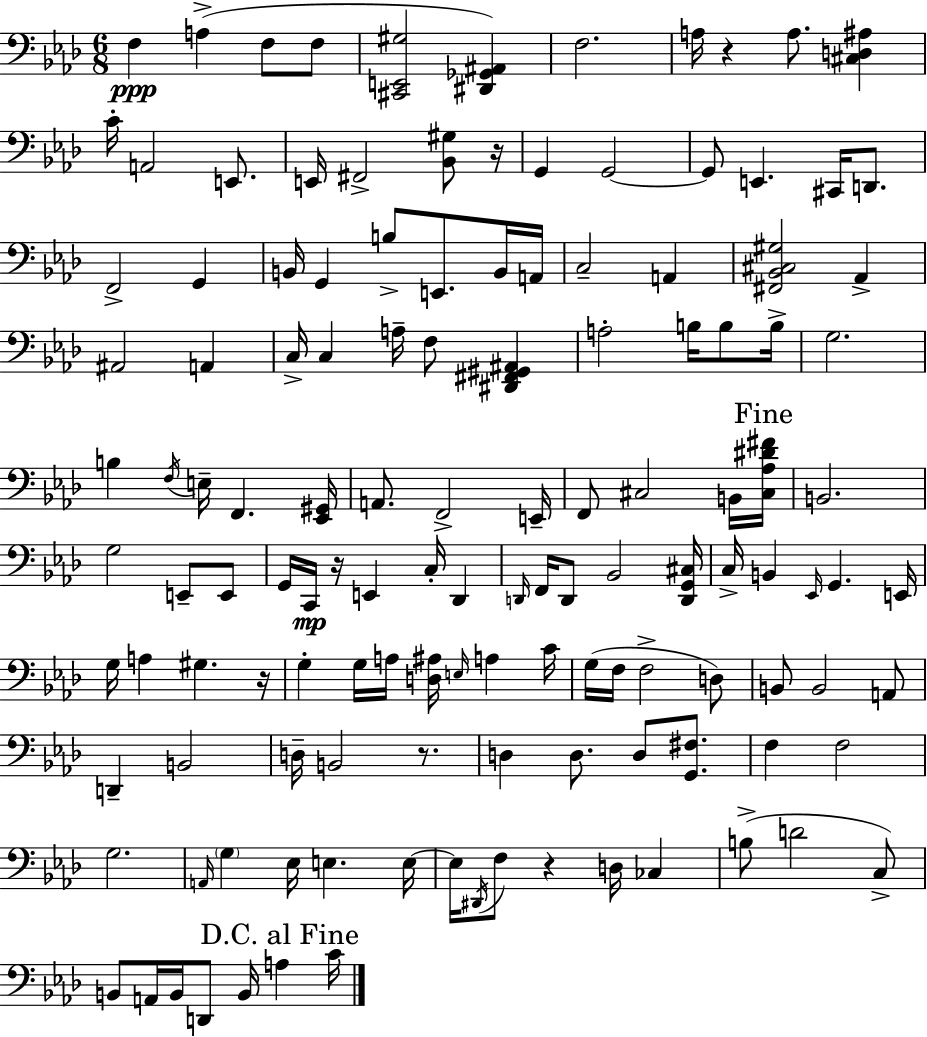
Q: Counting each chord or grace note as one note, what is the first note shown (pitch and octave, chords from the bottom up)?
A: F3